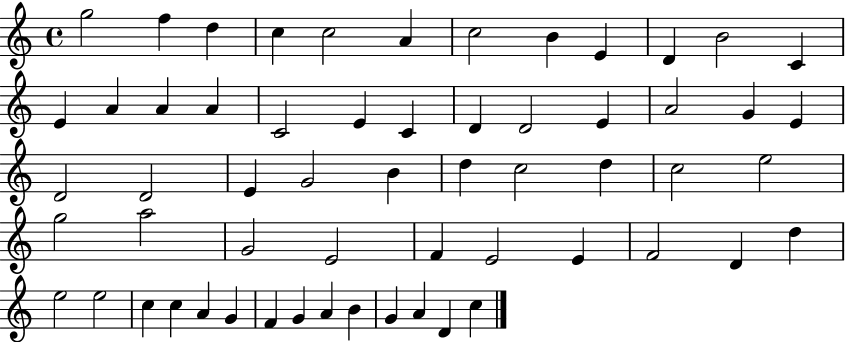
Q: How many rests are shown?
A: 0